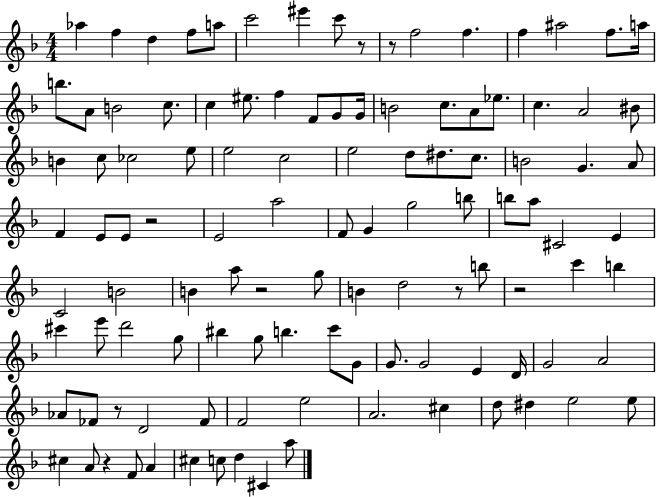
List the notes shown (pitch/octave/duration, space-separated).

Ab5/q F5/q D5/q F5/e A5/e C6/h E#6/q C6/e R/e R/e F5/h F5/q. F5/q A#5/h F5/e. A5/s B5/e. A4/e B4/h C5/e. C5/q E#5/e. F5/q F4/e G4/e G4/s B4/h C5/e. A4/e Eb5/e. C5/q. A4/h B#4/e B4/q C5/e Cb5/h E5/e E5/h C5/h E5/h D5/e D#5/e. C5/e. B4/h G4/q. A4/e F4/q E4/e E4/e R/h E4/h A5/h F4/e G4/q G5/h B5/e B5/e A5/e C#4/h E4/q C4/h B4/h B4/q A5/e R/h G5/e B4/q D5/h R/e B5/e R/h C6/q B5/q C#6/q E6/e D6/h G5/e B#5/q G5/e B5/q. C6/e G4/e G4/e. G4/h E4/q D4/s G4/h A4/h Ab4/e Fb4/e R/e D4/h Fb4/e F4/h E5/h A4/h. C#5/q D5/e D#5/q E5/h E5/e C#5/q A4/e R/q F4/e A4/q C#5/q C5/e D5/q C#4/q A5/e